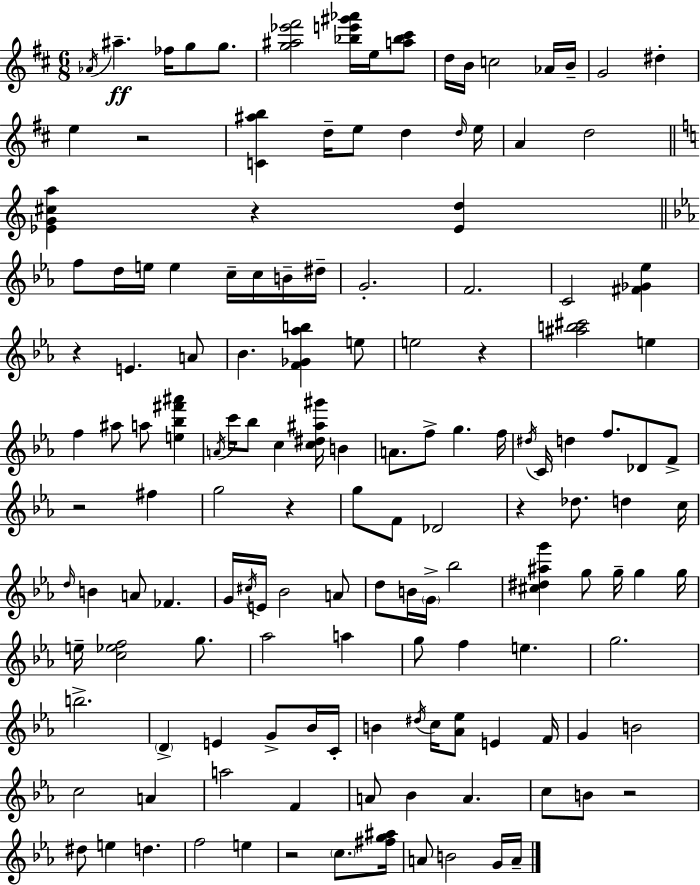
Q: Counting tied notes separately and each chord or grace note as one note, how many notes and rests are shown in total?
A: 145